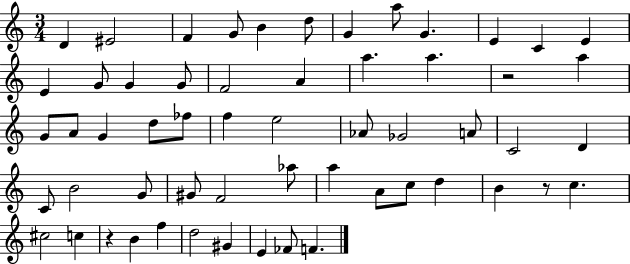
X:1
T:
M:3/4
L:1/8
K:C
D2 ^E4 | F2 G B2 d | G2 a G3 | E2 C2 E2 |
E2 G G2 G | F4 A2 | a3 a3 | z4 a2 |
G A G2 d _f | f2 e4 | _A _G4 =A | C4 D2 |
C B4 G | ^G F4 _a | a2 A c d2 | B2 z c3 |
^c4 =c2 | z2 B2 f2 | d4 ^G2 | E2 _F =F3 |]